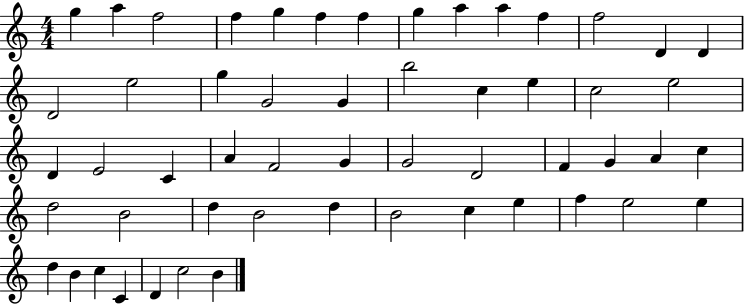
X:1
T:
M:4/4
L:1/8
K:C
g2 a2 f4 | f2 g2 f2 f2 | g2 a2 a2 f2 | f4 D2 D2 |
D4 e4 | g2 G4 G2 | b4 c2 e2 | c4 e4 |
D2 E4 C2 | A2 F4 G2 | G4 D4 | F2 G2 A2 c2 |
d4 B4 | d2 B4 d2 | B4 c2 e2 | f2 e4 e2 |
d2 B2 c2 C2 | D2 c4 B2 |]